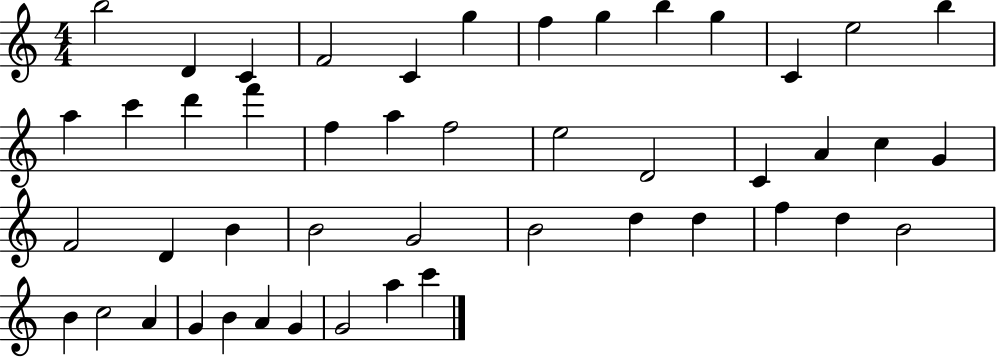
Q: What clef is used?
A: treble